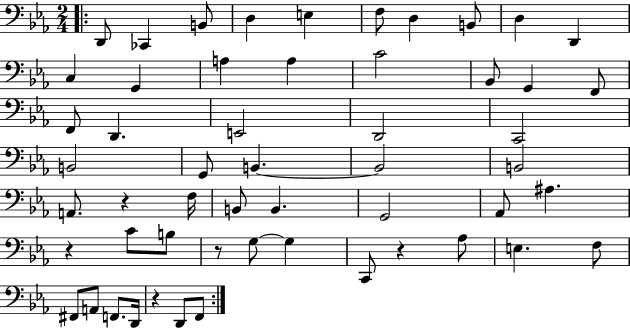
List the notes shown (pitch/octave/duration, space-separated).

D2/e Cb2/q B2/e D3/q E3/q F3/e D3/q B2/e D3/q D2/q C3/q G2/q A3/q A3/q C4/h Bb2/e G2/q F2/e F2/e D2/q. E2/h D2/h C2/h B2/h G2/e B2/q. B2/h B2/h A2/e. R/q F3/s B2/e B2/q. G2/h Ab2/e A#3/q. R/q C4/e B3/e R/e G3/e G3/q C2/e R/q Ab3/e E3/q. F3/e F#2/e A2/e F2/e. D2/s R/q D2/e F2/e